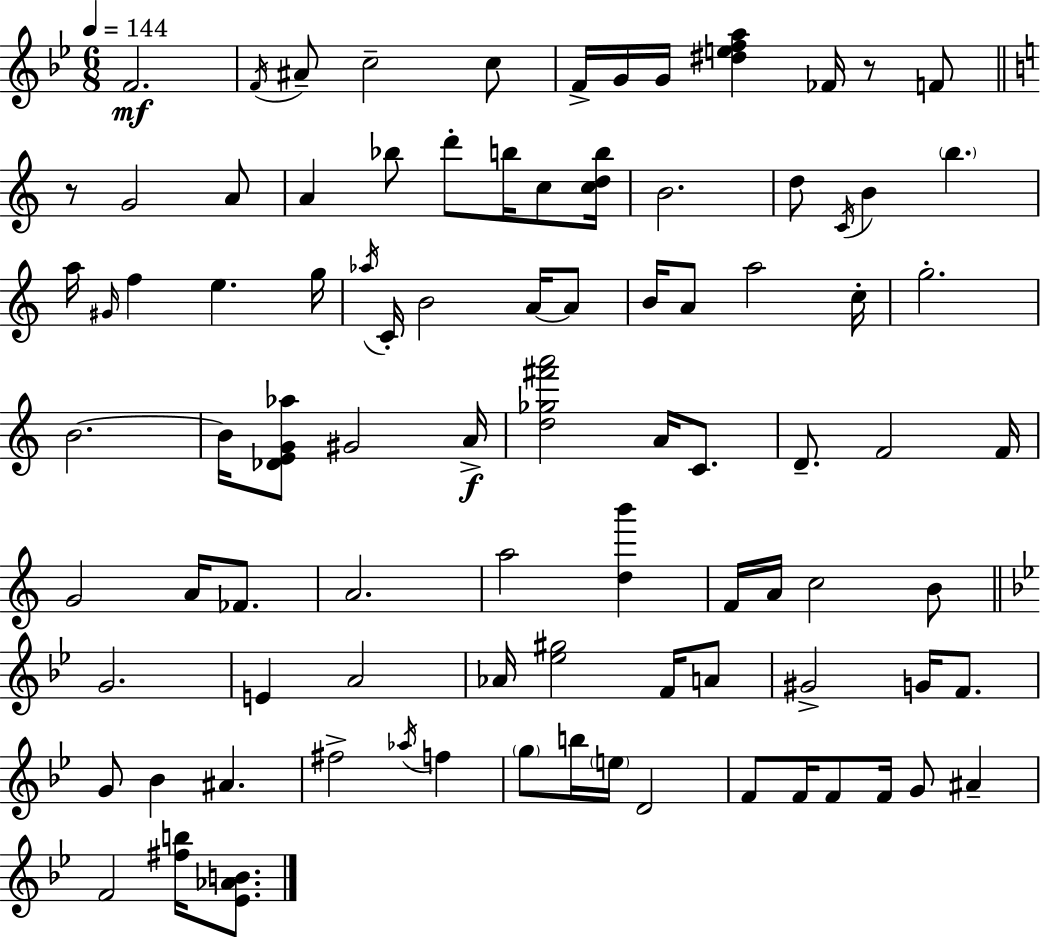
F4/h. {F4/s} A#4/e C5/h C5/e F4/s G4/s G4/s [D#5,E5,F5,A5]/q Fb4/s R/e F4/e R/e G4/h A4/e A4/q Bb5/e D6/e B5/s C5/e [C5,D5,B5]/s B4/h. D5/e {C4/s} B4/q B5/q. A5/s {G#4/s} F5/q E5/q. G5/s {Ab5/s} C4/s B4/h A4/s A4/e B4/s A4/e A5/h C5/s G5/h. B4/h. B4/s [Db4,E4,G4,Ab5]/e G#4/h A4/s [D5,Gb5,F#6,A6]/h A4/s C4/e. D4/e. F4/h F4/s G4/h A4/s Fb4/e. A4/h. A5/h [D5,B6]/q F4/s A4/s C5/h B4/e G4/h. E4/q A4/h Ab4/s [Eb5,G#5]/h F4/s A4/e G#4/h G4/s F4/e. G4/e Bb4/q A#4/q. F#5/h {Ab5/s} F5/q G5/e B5/s E5/s D4/h F4/e F4/s F4/e F4/s G4/e A#4/q F4/h [F#5,B5]/s [Eb4,Ab4,B4]/e.